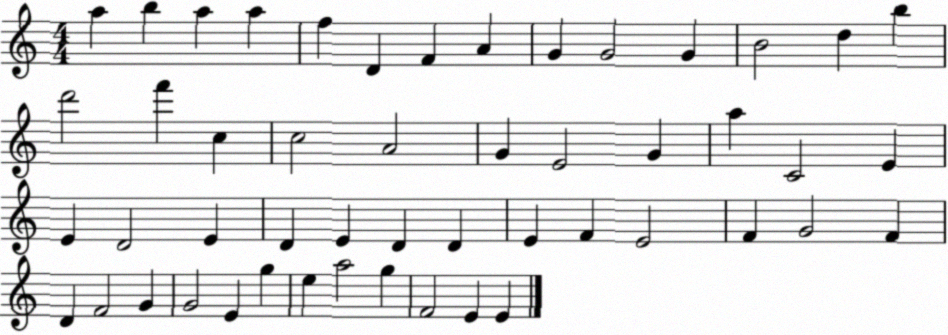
X:1
T:
M:4/4
L:1/8
K:C
a2 b2 a2 a2 | f2 D2 F2 A2 | G2 G4 G2 | B4 d2 b2 |
d'4 f'2 c2 | c4 A4 | G2 E4 G2 | a2 C4 E2 |
E2 D4 E2 | D2 E2 D2 D2 | E2 F2 E4 | F2 G4 F2 |
D2 F4 G2 | G4 E2 g2 | e2 a4 g2 | F4 E2 E2 |]